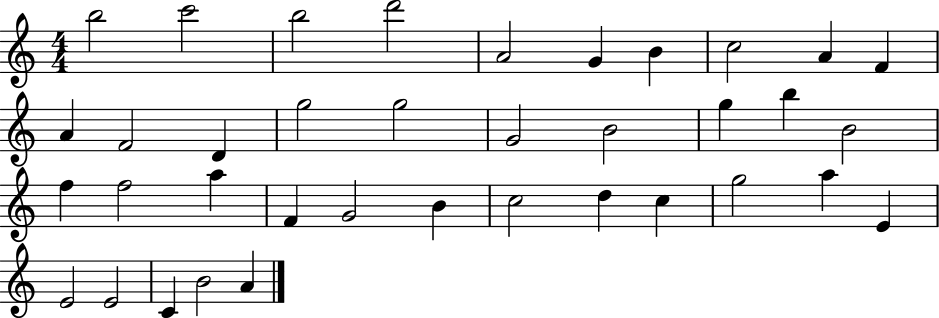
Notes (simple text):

B5/h C6/h B5/h D6/h A4/h G4/q B4/q C5/h A4/q F4/q A4/q F4/h D4/q G5/h G5/h G4/h B4/h G5/q B5/q B4/h F5/q F5/h A5/q F4/q G4/h B4/q C5/h D5/q C5/q G5/h A5/q E4/q E4/h E4/h C4/q B4/h A4/q